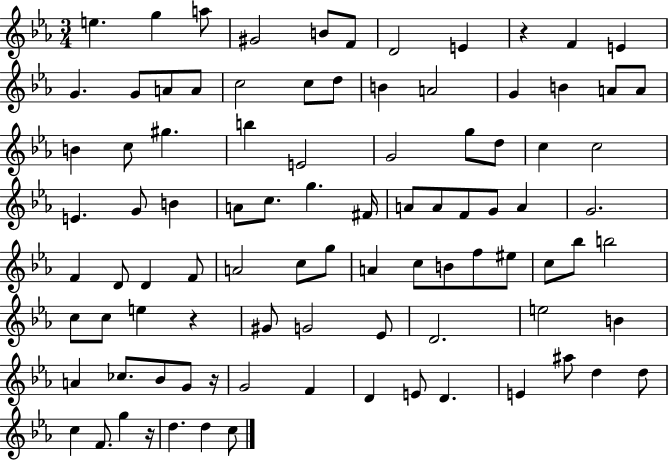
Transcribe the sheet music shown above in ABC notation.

X:1
T:
M:3/4
L:1/8
K:Eb
=e3 g2 =a | ^G4 =B F | D4 =E2 | z2 F2 =E2 |
G3 G =A =A | c4 c d | =B2 =A4 | G2 =B2 =A =A |
=B2 c ^g3 | =b2 =E4 | G4 g d | c2 c4 |
=E3 G =B2 | =A c3/2 g3 ^F/2 | =A =A F G =A2 | G6 |
F2 D D2 F | =A4 c g | =A2 c =B f ^e | c b =b4 |
c c =e2 z2 | ^G =G4 E | D6 | =e4 =B2 |
=A2 _c3/2 B G z/2 | G4 F2 | D2 =E D3 | =E2 ^a d2 d |
c2 F3/2 g2 z/2 | d3 d2 c |]